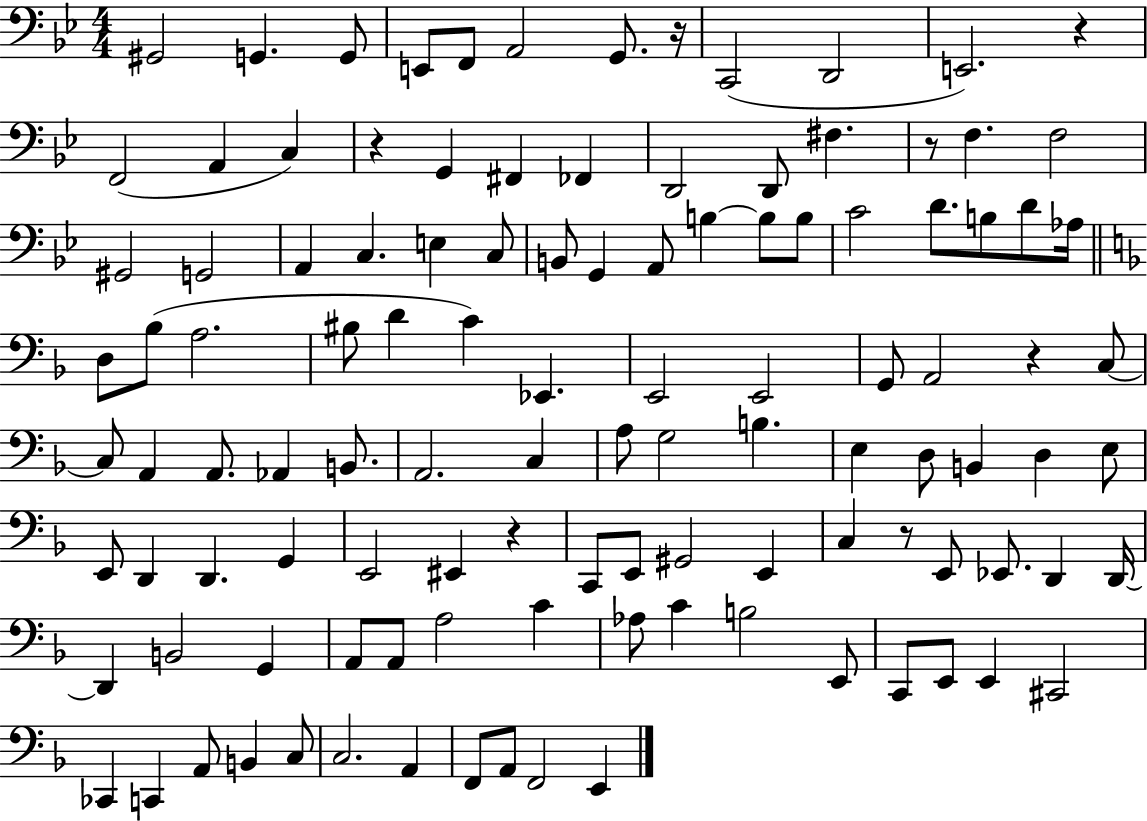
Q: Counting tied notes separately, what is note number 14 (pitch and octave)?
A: G2